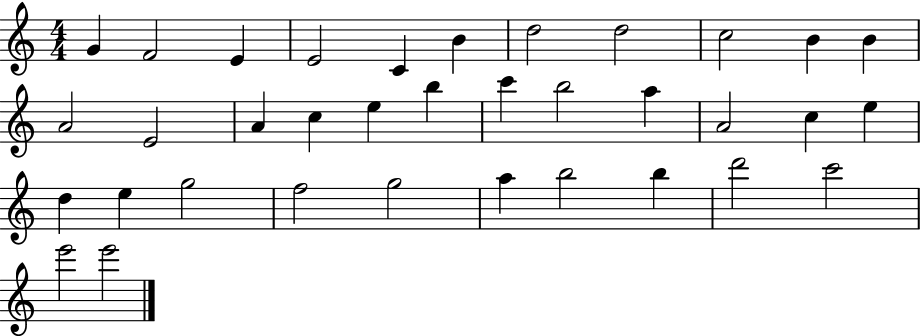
G4/q F4/h E4/q E4/h C4/q B4/q D5/h D5/h C5/h B4/q B4/q A4/h E4/h A4/q C5/q E5/q B5/q C6/q B5/h A5/q A4/h C5/q E5/q D5/q E5/q G5/h F5/h G5/h A5/q B5/h B5/q D6/h C6/h E6/h E6/h